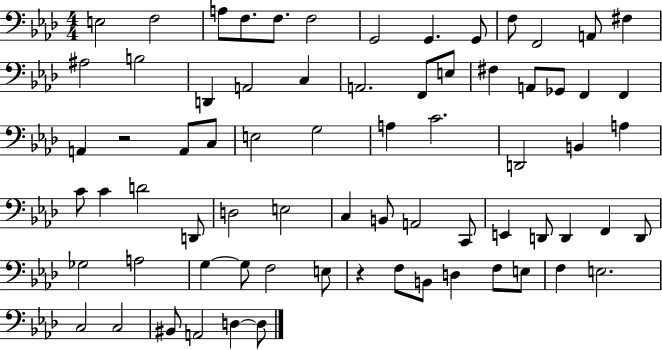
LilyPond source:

{
  \clef bass
  \numericTimeSignature
  \time 4/4
  \key aes \major
  e2 f2 | a8 f8. f8. f2 | g,2 g,4. g,8 | f8 f,2 a,8 fis4 | \break ais2 b2 | d,4 a,2 c4 | a,2. f,8 e8 | fis4 a,8 ges,8 f,4 f,4 | \break a,4 r2 a,8 c8 | e2 g2 | a4 c'2. | d,2 b,4 a4 | \break c'8 c'4 d'2 d,8 | d2 e2 | c4 b,8 a,2 c,8 | e,4 d,8 d,4 f,4 d,8 | \break ges2 a2 | g4~ g8 f2 e8 | r4 f8 b,8 d4 f8 e8 | f4 e2. | \break c2 c2 | bis,8 a,2 d4~ d8 | \bar "|."
}